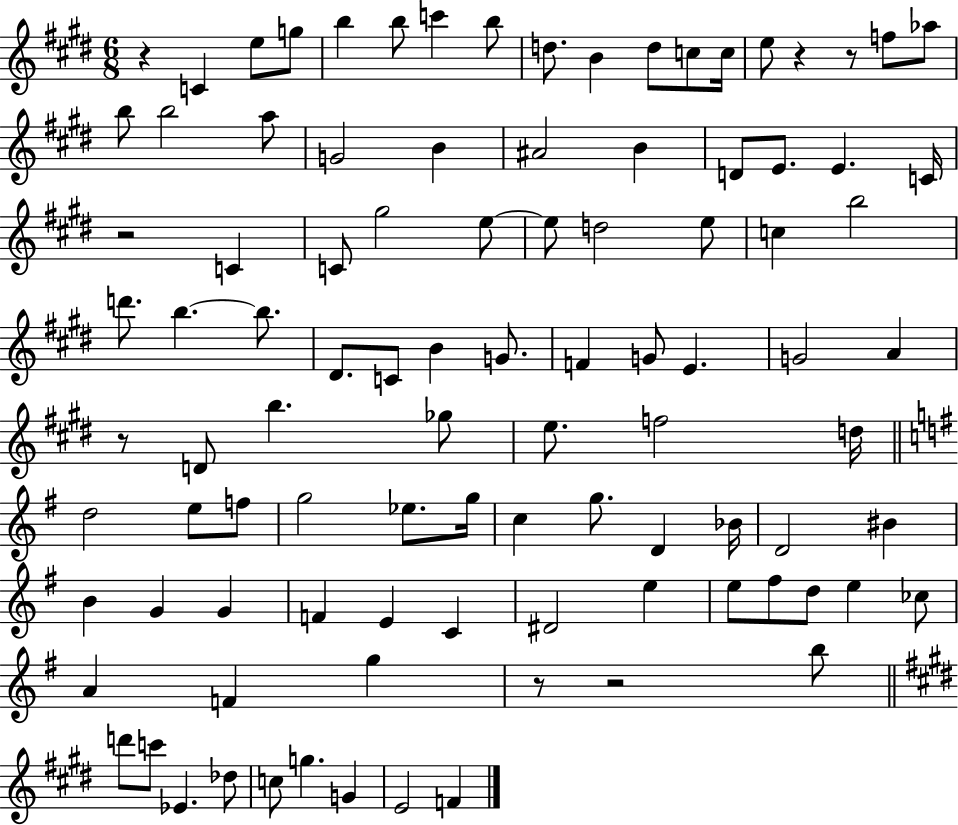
R/q C4/q E5/e G5/e B5/q B5/e C6/q B5/e D5/e. B4/q D5/e C5/e C5/s E5/e R/q R/e F5/e Ab5/e B5/e B5/h A5/e G4/h B4/q A#4/h B4/q D4/e E4/e. E4/q. C4/s R/h C4/q C4/e G#5/h E5/e E5/e D5/h E5/e C5/q B5/h D6/e. B5/q. B5/e. D#4/e. C4/e B4/q G4/e. F4/q G4/e E4/q. G4/h A4/q R/e D4/e B5/q. Gb5/e E5/e. F5/h D5/s D5/h E5/e F5/e G5/h Eb5/e. G5/s C5/q G5/e. D4/q Bb4/s D4/h B#4/q B4/q G4/q G4/q F4/q E4/q C4/q D#4/h E5/q E5/e F#5/e D5/e E5/q Cb5/e A4/q F4/q G5/q R/e R/h B5/e D6/e C6/e Eb4/q. Db5/e C5/e G5/q. G4/q E4/h F4/q